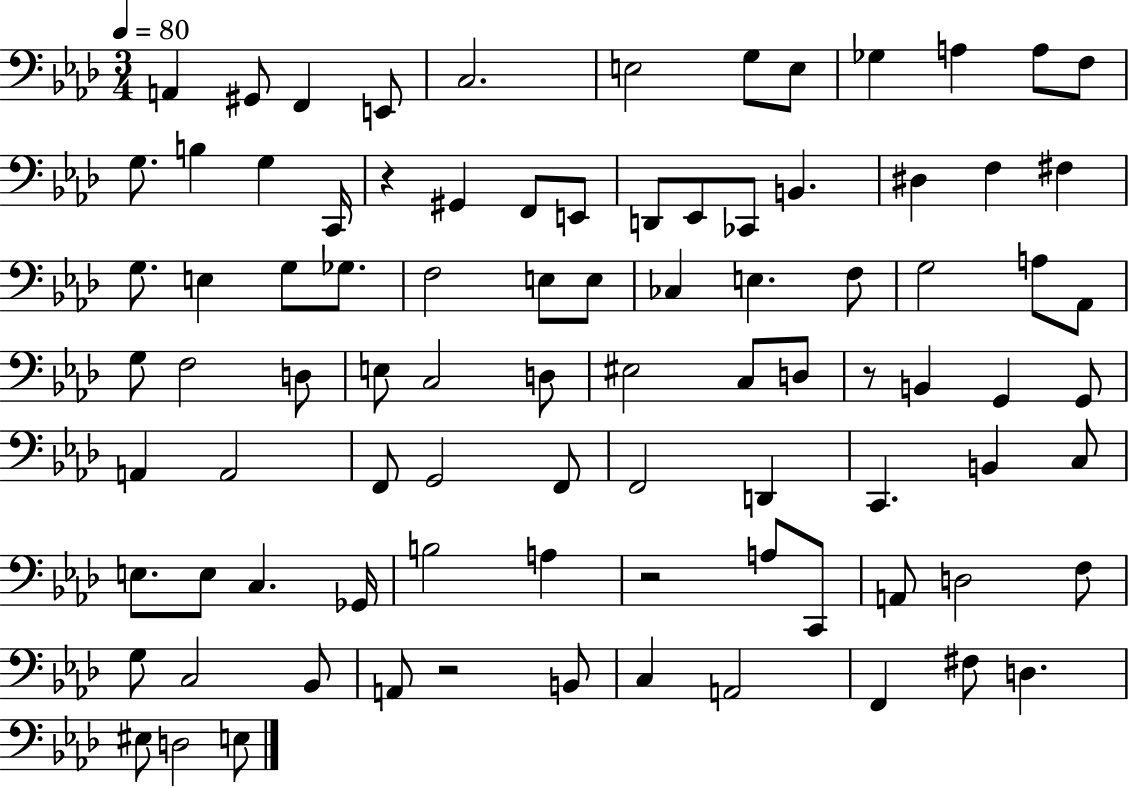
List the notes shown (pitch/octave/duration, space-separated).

A2/q G#2/e F2/q E2/e C3/h. E3/h G3/e E3/e Gb3/q A3/q A3/e F3/e G3/e. B3/q G3/q C2/s R/q G#2/q F2/e E2/e D2/e Eb2/e Cb2/e B2/q. D#3/q F3/q F#3/q G3/e. E3/q G3/e Gb3/e. F3/h E3/e E3/e Cb3/q E3/q. F3/e G3/h A3/e Ab2/e G3/e F3/h D3/e E3/e C3/h D3/e E#3/h C3/e D3/e R/e B2/q G2/q G2/e A2/q A2/h F2/e G2/h F2/e F2/h D2/q C2/q. B2/q C3/e E3/e. E3/e C3/q. Gb2/s B3/h A3/q R/h A3/e C2/e A2/e D3/h F3/e G3/e C3/h Bb2/e A2/e R/h B2/e C3/q A2/h F2/q F#3/e D3/q. E#3/e D3/h E3/e